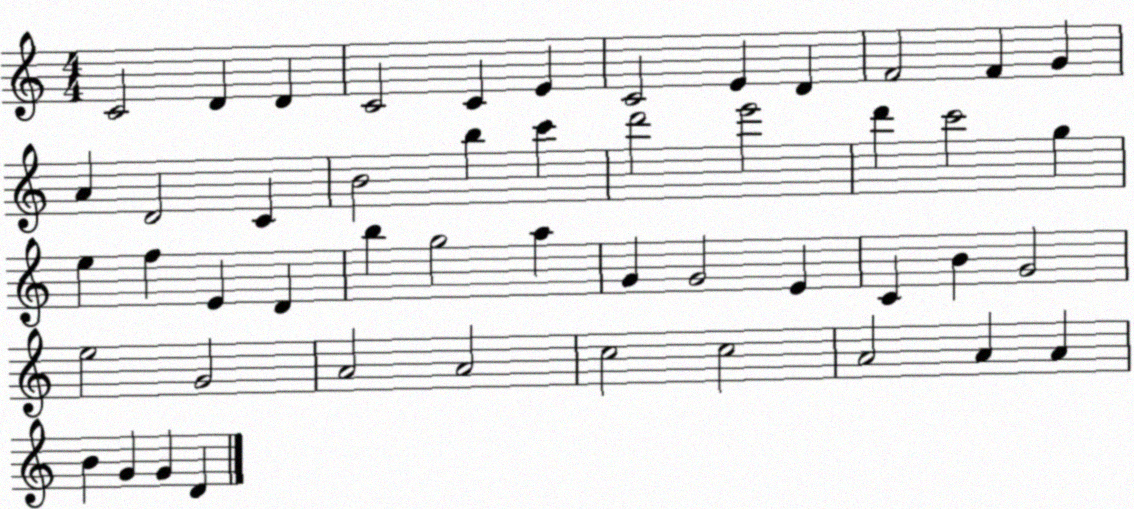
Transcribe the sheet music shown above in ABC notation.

X:1
T:
M:4/4
L:1/8
K:C
C4 D2 D2 | C4 C2 E2 | C4 E2 D2 | F4 F2 G2 |
A2 D4 C2 | B4 b2 c'2 | d'4 e'4 | d'2 c'4 g2 |
e2 f2 E2 D2 | b2 g4 a2 | G2 G4 E2 | C2 B2 G4 |
e4 G4 | A4 A4 | c4 c4 | A4 A2 A2 |
B2 G2 G2 D2 |]